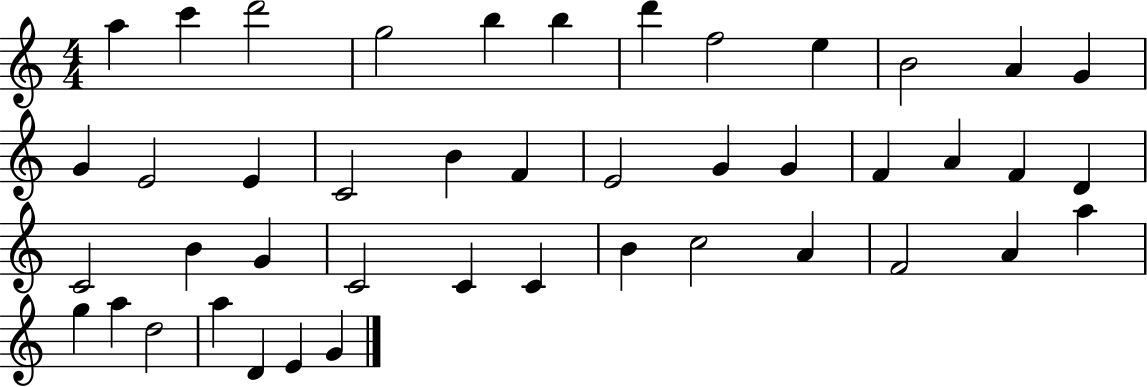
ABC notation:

X:1
T:
M:4/4
L:1/8
K:C
a2 c'2 d'4 | g4 b2 b2 | d'2 f4 e2 | B4 A2 G2 |
G2 E4 E2 | C4 B2 F2 | E4 G2 G2 | F2 A2 F2 D2 |
C4 B2 G2 | C4 C2 C2 | B2 c4 A2 | F4 A2 a2 |
g2 a2 d4 | a2 D2 E2 G2 |]